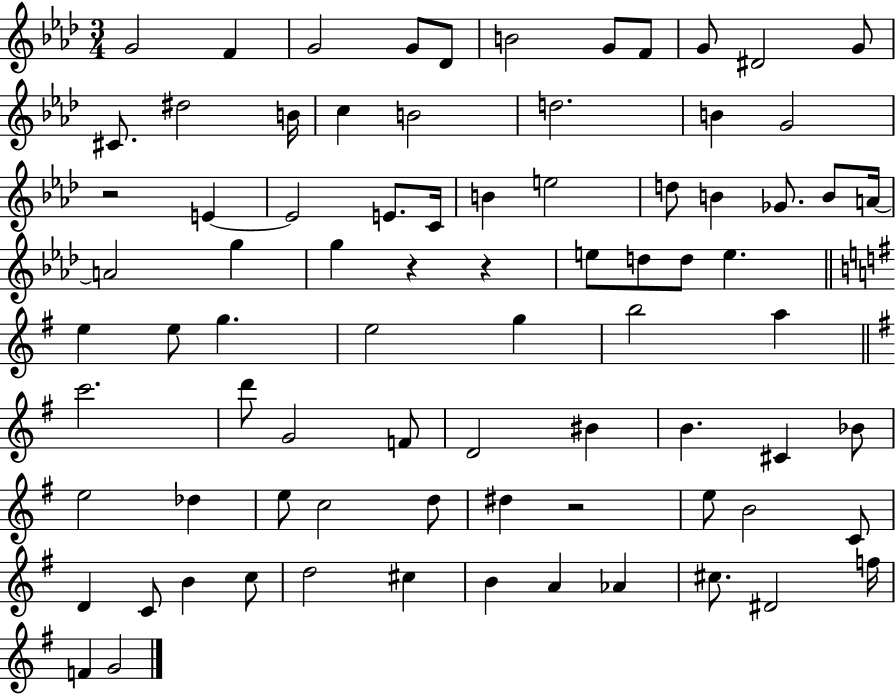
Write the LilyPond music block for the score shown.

{
  \clef treble
  \numericTimeSignature
  \time 3/4
  \key aes \major
  g'2 f'4 | g'2 g'8 des'8 | b'2 g'8 f'8 | g'8 dis'2 g'8 | \break cis'8. dis''2 b'16 | c''4 b'2 | d''2. | b'4 g'2 | \break r2 e'4~ | e'2 e'8. c'16 | b'4 e''2 | d''8 b'4 ges'8. b'8 a'16~ | \break a'2 g''4 | g''4 r4 r4 | e''8 d''8 d''8 e''4. | \bar "||" \break \key g \major e''4 e''8 g''4. | e''2 g''4 | b''2 a''4 | \bar "||" \break \key g \major c'''2. | d'''8 g'2 f'8 | d'2 bis'4 | b'4. cis'4 bes'8 | \break e''2 des''4 | e''8 c''2 d''8 | dis''4 r2 | e''8 b'2 c'8 | \break d'4 c'8 b'4 c''8 | d''2 cis''4 | b'4 a'4 aes'4 | cis''8. dis'2 f''16 | \break f'4 g'2 | \bar "|."
}